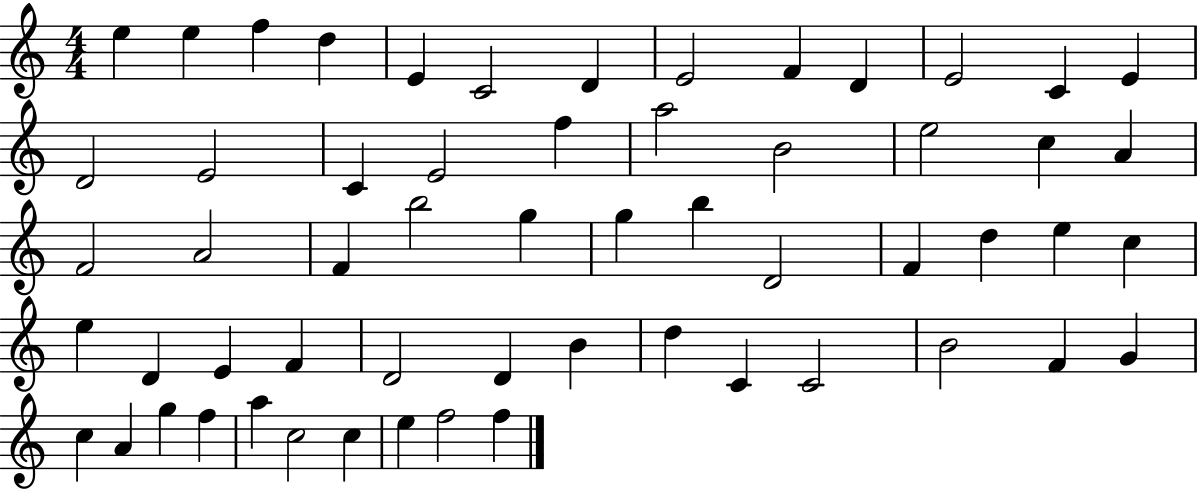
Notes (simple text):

E5/q E5/q F5/q D5/q E4/q C4/h D4/q E4/h F4/q D4/q E4/h C4/q E4/q D4/h E4/h C4/q E4/h F5/q A5/h B4/h E5/h C5/q A4/q F4/h A4/h F4/q B5/h G5/q G5/q B5/q D4/h F4/q D5/q E5/q C5/q E5/q D4/q E4/q F4/q D4/h D4/q B4/q D5/q C4/q C4/h B4/h F4/q G4/q C5/q A4/q G5/q F5/q A5/q C5/h C5/q E5/q F5/h F5/q